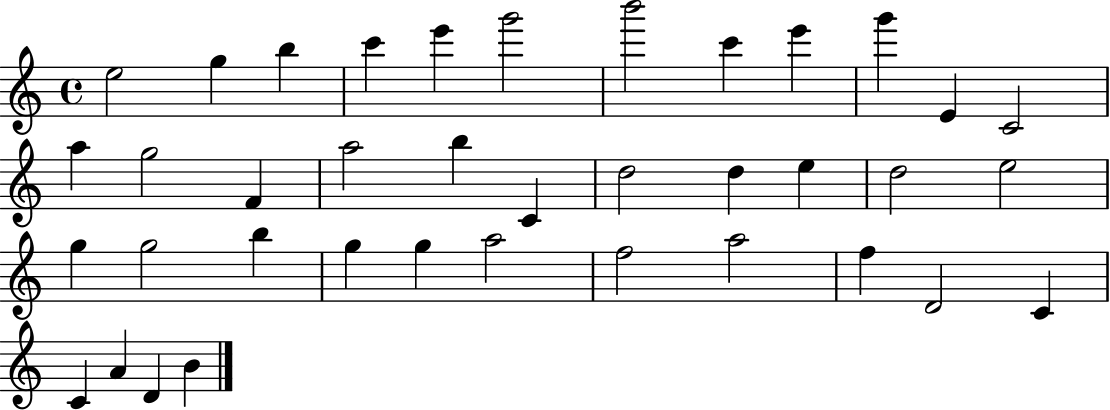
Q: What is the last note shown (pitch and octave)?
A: B4